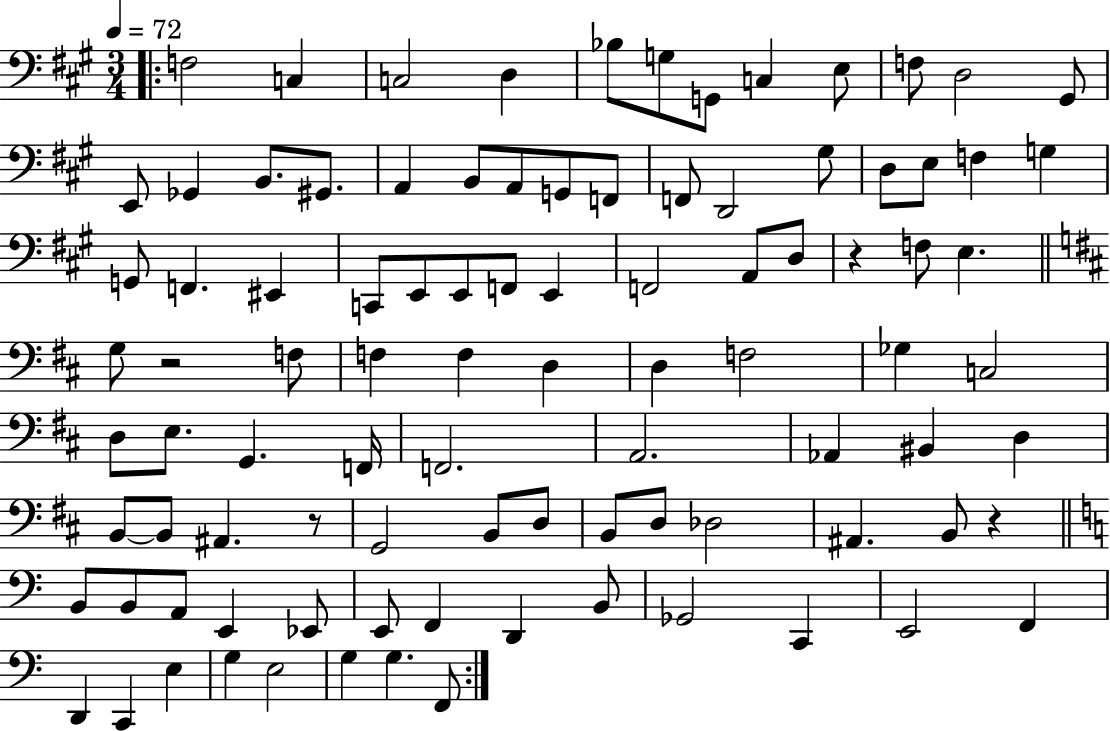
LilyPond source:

{
  \clef bass
  \numericTimeSignature
  \time 3/4
  \key a \major
  \tempo 4 = 72
  \repeat volta 2 { \bar ".|:" f2 c4 | c2 d4 | bes8 g8 g,8 c4 e8 | f8 d2 gis,8 | \break e,8 ges,4 b,8. gis,8. | a,4 b,8 a,8 g,8 f,8 | f,8 d,2 gis8 | d8 e8 f4 g4 | \break g,8 f,4. eis,4 | c,8 e,8 e,8 f,8 e,4 | f,2 a,8 d8 | r4 f8 e4. | \break \bar "||" \break \key b \minor g8 r2 f8 | f4 f4 d4 | d4 f2 | ges4 c2 | \break d8 e8. g,4. f,16 | f,2. | a,2. | aes,4 bis,4 d4 | \break b,8~ b,8 ais,4. r8 | g,2 b,8 d8 | b,8 d8 des2 | ais,4. b,8 r4 | \break \bar "||" \break \key a \minor b,8 b,8 a,8 e,4 ees,8 | e,8 f,4 d,4 b,8 | ges,2 c,4 | e,2 f,4 | \break d,4 c,4 e4 | g4 e2 | g4 g4. f,8 | }
}